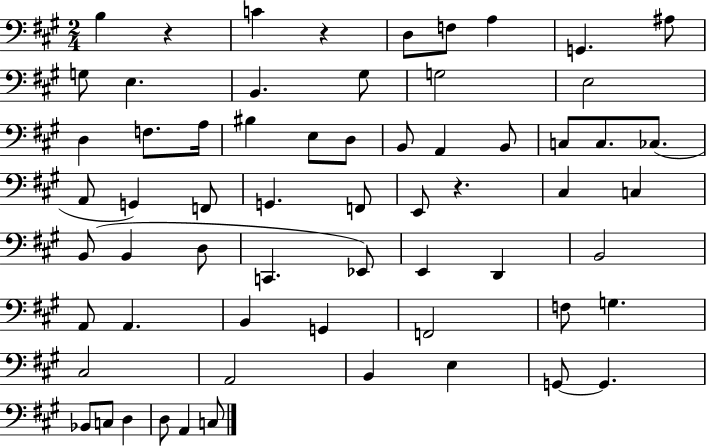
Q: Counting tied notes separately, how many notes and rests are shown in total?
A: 63